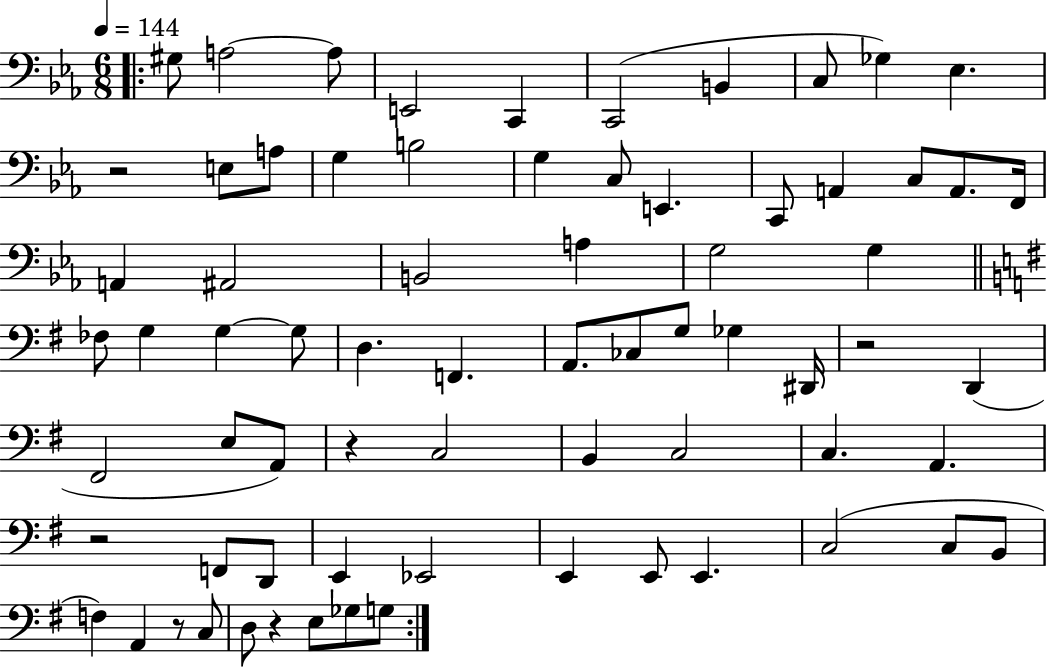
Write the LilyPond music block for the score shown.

{
  \clef bass
  \numericTimeSignature
  \time 6/8
  \key ees \major
  \tempo 4 = 144
  \repeat volta 2 { \bar ".|:" gis8 a2~ a8 | e,2 c,4 | c,2( b,4 | c8 ges4) ees4. | \break r2 e8 a8 | g4 b2 | g4 c8 e,4. | c,8 a,4 c8 a,8. f,16 | \break a,4 ais,2 | b,2 a4 | g2 g4 | \bar "||" \break \key g \major fes8 g4 g4~ g8 | d4. f,4. | a,8. ces8 g8 ges4 dis,16 | r2 d,4( | \break fis,2 e8 a,8) | r4 c2 | b,4 c2 | c4. a,4. | \break r2 f,8 d,8 | e,4 ees,2 | e,4 e,8 e,4. | c2( c8 b,8 | \break f4) a,4 r8 c8 | d8 r4 e8 ges8 g8 | }
}